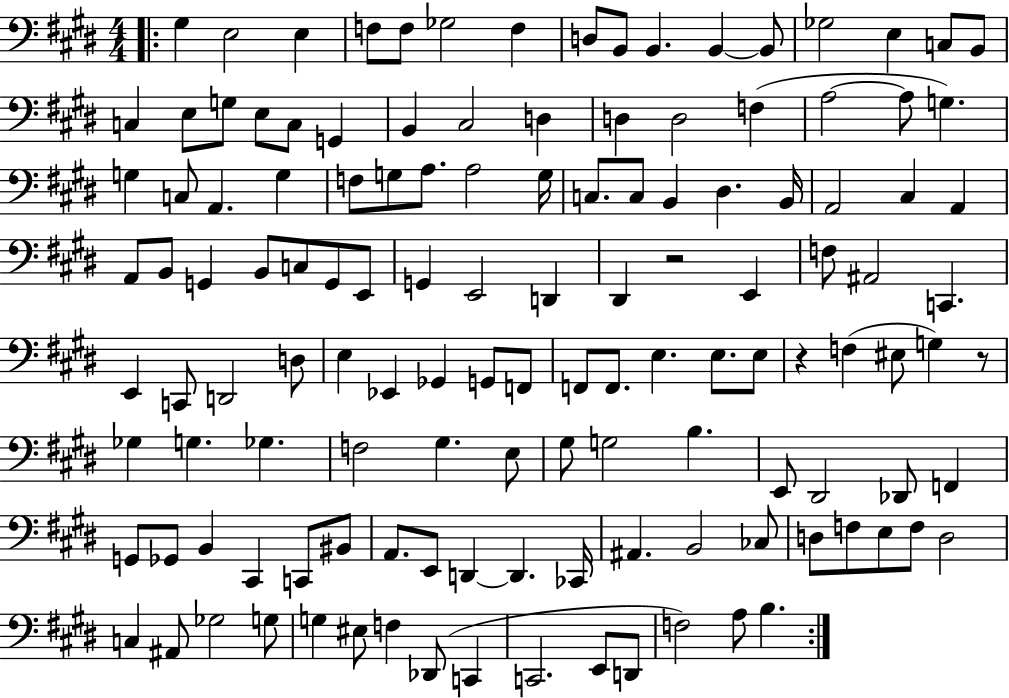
G#3/q E3/h E3/q F3/e F3/e Gb3/h F3/q D3/e B2/e B2/q. B2/q B2/e Gb3/h E3/q C3/e B2/e C3/q E3/e G3/e E3/e C3/e G2/q B2/q C#3/h D3/q D3/q D3/h F3/q A3/h A3/e G3/q. G3/q C3/e A2/q. G3/q F3/e G3/e A3/e. A3/h G3/s C3/e. C3/e B2/q D#3/q. B2/s A2/h C#3/q A2/q A2/e B2/e G2/q B2/e C3/e G2/e E2/e G2/q E2/h D2/q D#2/q R/h E2/q F3/e A#2/h C2/q. E2/q C2/e D2/h D3/e E3/q Eb2/q Gb2/q G2/e F2/e F2/e F2/e. E3/q. E3/e. E3/e R/q F3/q E#3/e G3/q R/e Gb3/q G3/q. Gb3/q. F3/h G#3/q. E3/e G#3/e G3/h B3/q. E2/e D#2/h Db2/e F2/q G2/e Gb2/e B2/q C#2/q C2/e B#2/e A2/e. E2/e D2/q D2/q. Cb2/s A#2/q. B2/h Cb3/e D3/e F3/e E3/e F3/e D3/h C3/q A#2/e Gb3/h G3/e G3/q E#3/e F3/q Db2/e C2/q C2/h. E2/e D2/e F3/h A3/e B3/q.